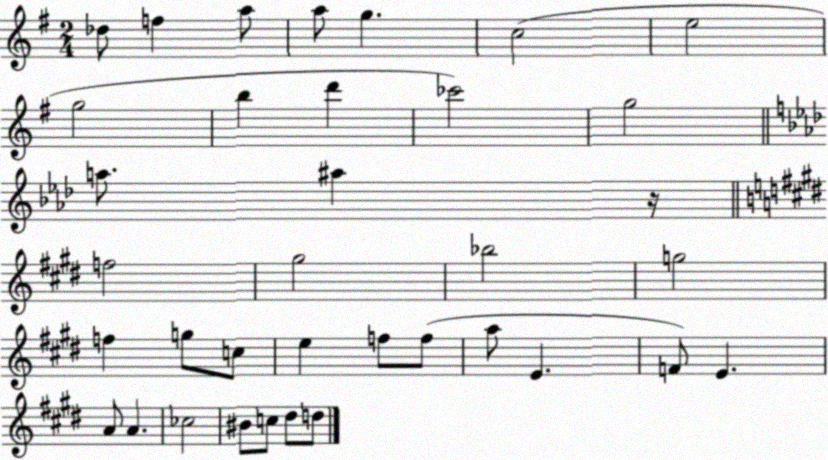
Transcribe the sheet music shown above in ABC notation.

X:1
T:
M:2/4
L:1/8
K:G
_d =f2 a | a g3 | (c4 | e4 |
g4 | b2 d'2 | _c'4) | g4 ||
K:Fm
=a3/2 ^a2 z/2 ||
K:E
=f4 | g4 | _b4 | =g4 |
=f2 =g =c | e2 =f (=f | a E3 | =F) E3 |
A A3 | _c4 | ^B =c d =d |]